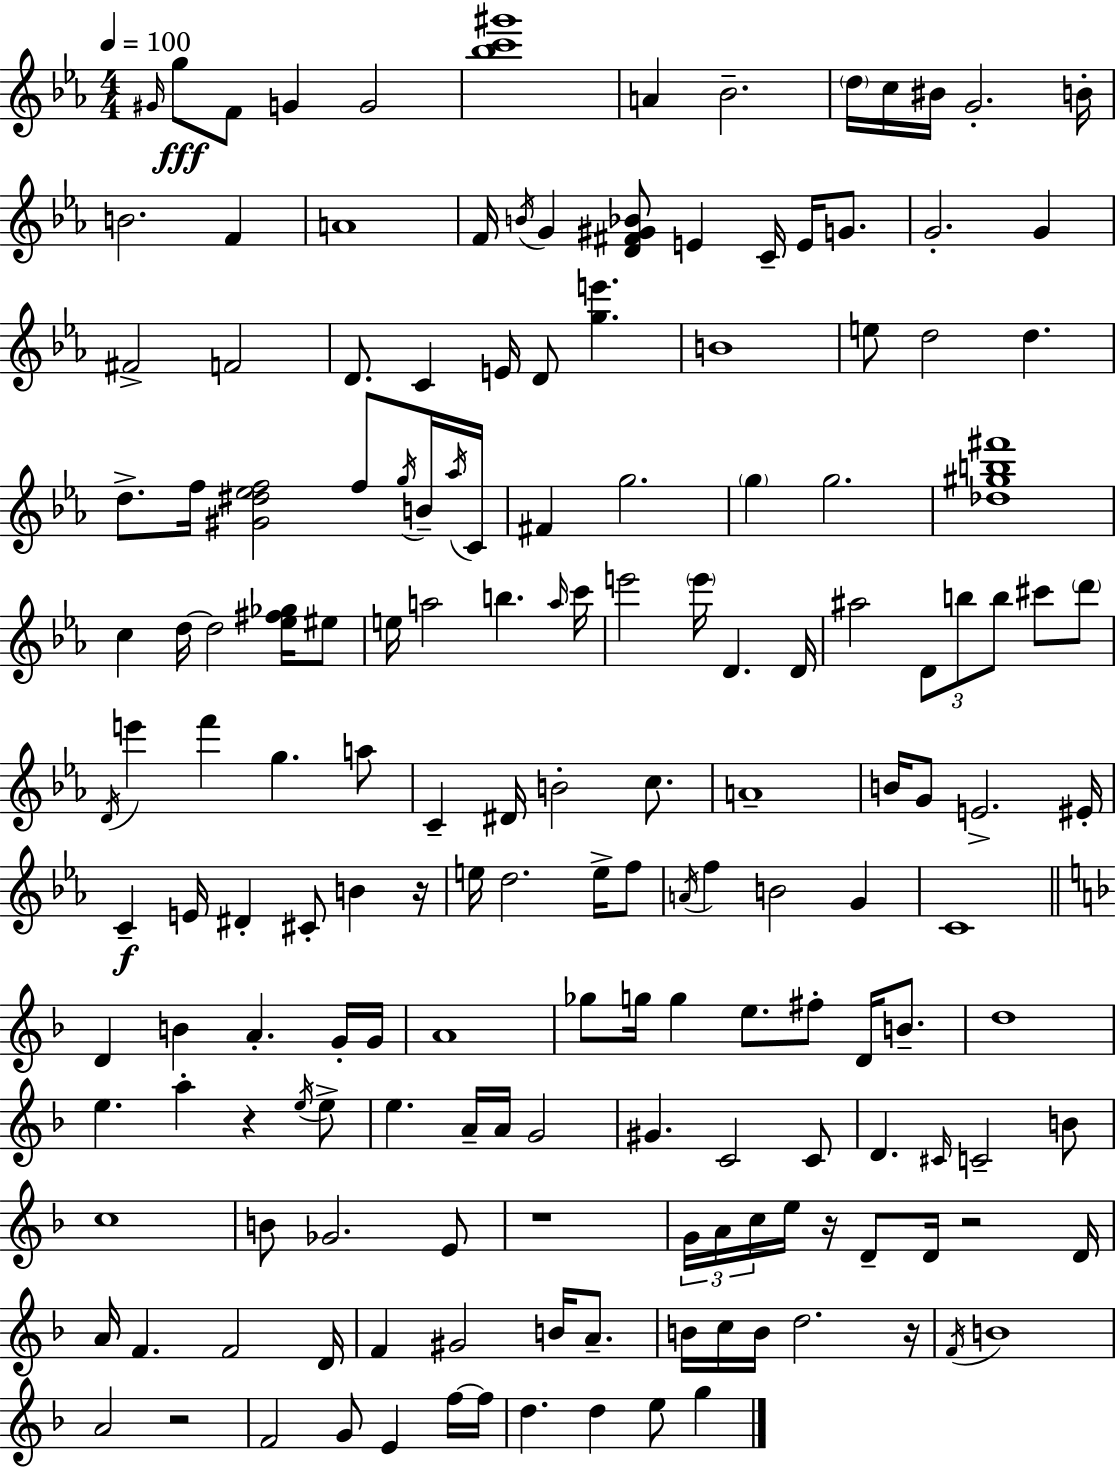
{G#4/s} G5/e F4/e G4/q G4/h [Bb5,C6,G#6]/w A4/q Bb4/h. D5/s C5/s B#4/s G4/h. B4/s B4/h. F4/q A4/w F4/s {B4/s} G4/q [D4,F#4,G#4,Bb4]/e E4/q C4/s E4/s G4/e. G4/h. G4/q F#4/h F4/h D4/e. C4/q E4/s D4/e [G5,E6]/q. B4/w E5/e D5/h D5/q. D5/e. F5/s [G#4,D#5,Eb5,F5]/h F5/e {G5/s} B4/s {Ab5/s} C4/s F#4/q G5/h. G5/q G5/h. [Db5,G#5,B5,F#6]/w C5/q D5/s D5/h [Eb5,F#5,Gb5]/s E#5/e E5/s A5/h B5/q. {A5/s} C6/s E6/h E6/s D4/q. D4/s A#5/h 3(D4/e B5/e B5/e) C#6/e D6/e {D4/s} E6/q F6/q G5/q. A5/e C4/q D#4/s B4/h C5/e. A4/w B4/s G4/e E4/h. E#4/s C4/q E4/s D#4/q C#4/e B4/q R/s E5/s D5/h. E5/s F5/e {A4/s} F5/q B4/h G4/q C4/w D4/q B4/q A4/q. G4/s G4/s A4/w Gb5/e G5/s G5/q E5/e. F#5/e D4/s B4/e. D5/w E5/q. A5/q R/q {E5/s} E5/e E5/q. A4/s A4/s G4/h G#4/q. C4/h C4/e D4/q. {C#4/s} C4/h B4/e C5/w B4/e Gb4/h. E4/e R/w 3(G4/s A4/s C5/s) E5/s R/s D4/e D4/s R/h D4/s A4/s F4/q. F4/h D4/s F4/q G#4/h B4/s A4/e. B4/s C5/s B4/s D5/h. R/s {F4/s} B4/w A4/h R/h F4/h G4/e E4/q F5/s F5/s D5/q. D5/q E5/e G5/q